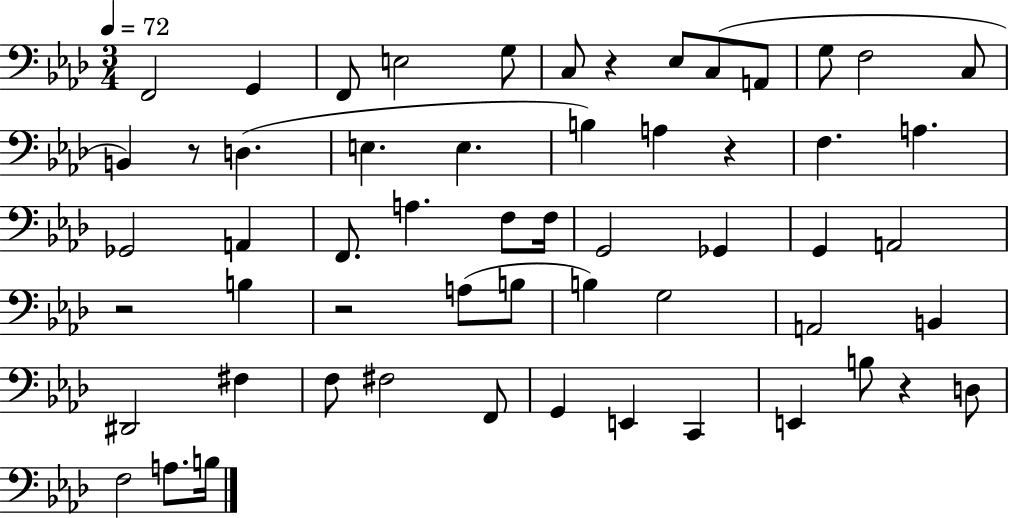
{
  \clef bass
  \numericTimeSignature
  \time 3/4
  \key aes \major
  \tempo 4 = 72
  f,2 g,4 | f,8 e2 g8 | c8 r4 ees8 c8( a,8 | g8 f2 c8 | \break b,4) r8 d4.( | e4. e4. | b4) a4 r4 | f4. a4. | \break ges,2 a,4 | f,8. a4. f8 f16 | g,2 ges,4 | g,4 a,2 | \break r2 b4 | r2 a8( b8 | b4) g2 | a,2 b,4 | \break dis,2 fis4 | f8 fis2 f,8 | g,4 e,4 c,4 | e,4 b8 r4 d8 | \break f2 a8. b16 | \bar "|."
}